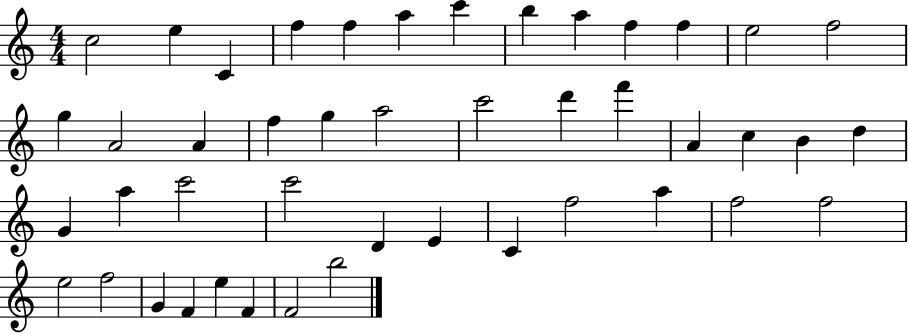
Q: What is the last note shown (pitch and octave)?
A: B5